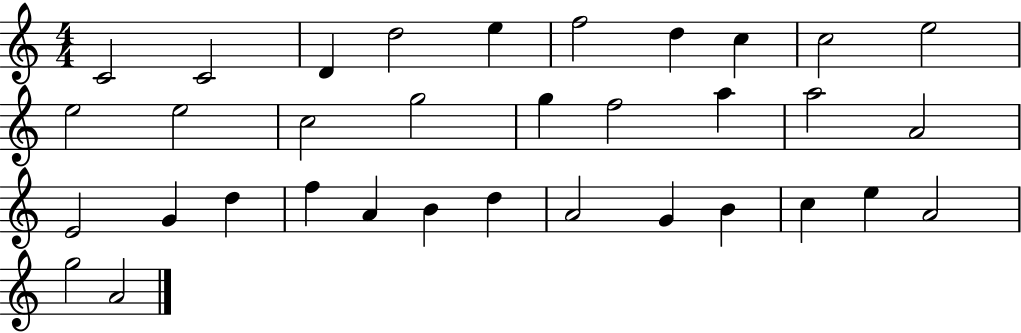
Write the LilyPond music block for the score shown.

{
  \clef treble
  \numericTimeSignature
  \time 4/4
  \key c \major
  c'2 c'2 | d'4 d''2 e''4 | f''2 d''4 c''4 | c''2 e''2 | \break e''2 e''2 | c''2 g''2 | g''4 f''2 a''4 | a''2 a'2 | \break e'2 g'4 d''4 | f''4 a'4 b'4 d''4 | a'2 g'4 b'4 | c''4 e''4 a'2 | \break g''2 a'2 | \bar "|."
}